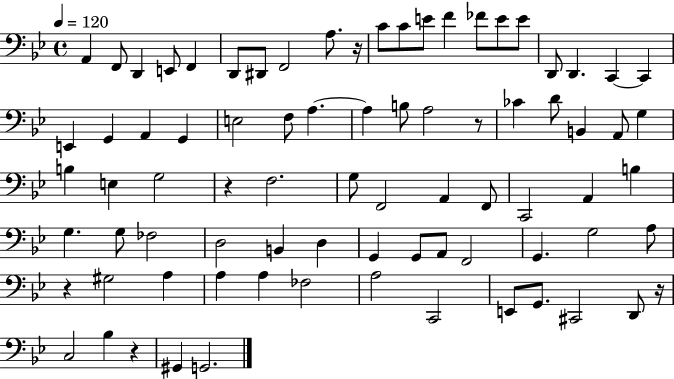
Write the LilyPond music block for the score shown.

{
  \clef bass
  \time 4/4
  \defaultTimeSignature
  \key bes \major
  \tempo 4 = 120
  a,4 f,8 d,4 e,8 f,4 | d,8 dis,8 f,2 a8. r16 | c'8 c'8 e'8 f'4 fes'8 e'8 e'8 | d,8 d,4. c,4~ c,4 | \break e,4 g,4 a,4 g,4 | e2 f8 a4.~ | a4 b8 a2 r8 | ces'4 d'8 b,4 a,8 g4 | \break b4 e4 g2 | r4 f2. | g8 f,2 a,4 f,8 | c,2 a,4 b4 | \break g4. g8 fes2 | d2 b,4 d4 | g,4 g,8 a,8 f,2 | g,4. g2 a8 | \break r4 gis2 a4 | a4 a4 fes2 | a2 c,2 | e,8 g,8. cis,2 d,8 r16 | \break c2 bes4 r4 | gis,4 g,2. | \bar "|."
}